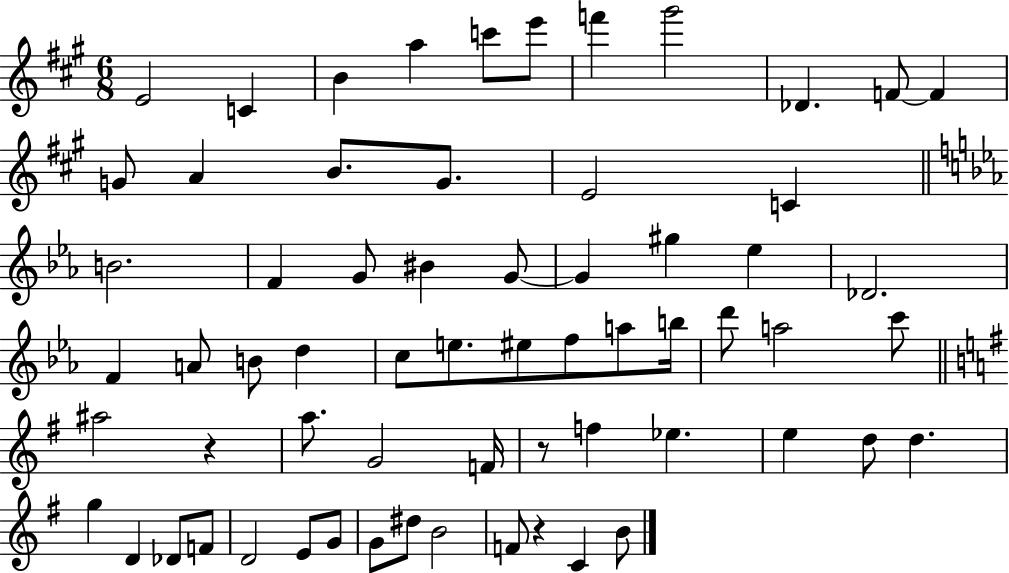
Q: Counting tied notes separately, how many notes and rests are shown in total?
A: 64